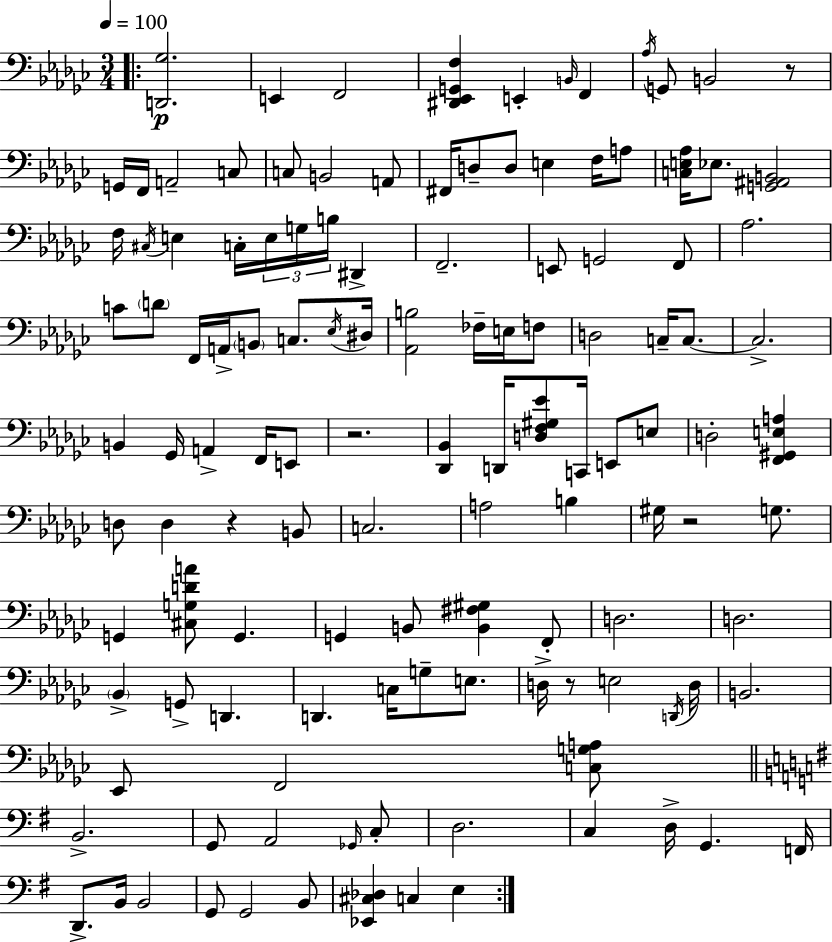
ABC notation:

X:1
T:
M:3/4
L:1/8
Q:1/4=100
K:Ebm clef=bass
|: !p![=D,,G,]6 | =E,,2 F,,4 | [^D,,E,,=G,,F,]2 .=E,,2 {=B,,/2} F,,2 | {/A,/2} =G,, =B,,4 z |
=G,,/2 F,,/2 !tenuto!=A,,4 =C, | =C, =B,,4 =A,, | ^F,,/2 !tenuto!=D, =D, =E,2 =F,/2 =A, | [=C,=E,A,]/2 _E,3/2 [=G,,^A,,=B,,]4 |
F,/2 {/^C,/2} =E,2 .=C,/2 (3=E,/2 =G,/2 =B,/2 !accent!^D,,2 | !tenuto!F,,6 | =E,, =G,,4 F,, | A,6 |
=C =D F,,/2 !accent!=A,,/2 =B,, =C,3/2 {/E,/2} ^D,/2 | [A,,=B,]4 !tenuto!_F,/2 =E,/2 =F, | =D,4 !tenuto!=C,/2 =C,3/2- | !accent!=C,6 |
=B,,2 G,,/2 !accent!=A,,2 F,,/2 =E,, | z6 | [D,,B,,]2 =D,,/2 [=D,F,^G,E] =C,,/2 =E,, =E, | .=D,4 [F,,^G,,=E,=A,]2 |
=D, =D,2 z2 =B,, | =C,6 | =A,4 =B,2 | ^G,/2 z4 =G,3/2 |
=G,,2 [^C,=G,=D=A] =G,,3 | =G,,2 =B,, [=B,,^F,^G,]2 .=F,, | =D,6 | =D,6 |
!accent!B,,2 !accent!=G,, =D,,3 | =D,,3 =C,/2 !tenuto!=G, =E,3/2 | !accent!=D,/2 z =E,4 {/=D,,/2} =D,/2 | =B,,6 |
E,, F,,4 [=C,=G,=A,] ||
K:G clef=bass
!accent!B,,6 | G,, A,,4 {_G,,/2} .C, | D,6 | C,2 !accent!D,/2 G,,3 =F,,/2 |
!accent!D,,3/2 B,,/2 B,,4 | G,, G,,4 B,, | [_E,,^C,_D,]2 =C,2 =E,2 :|